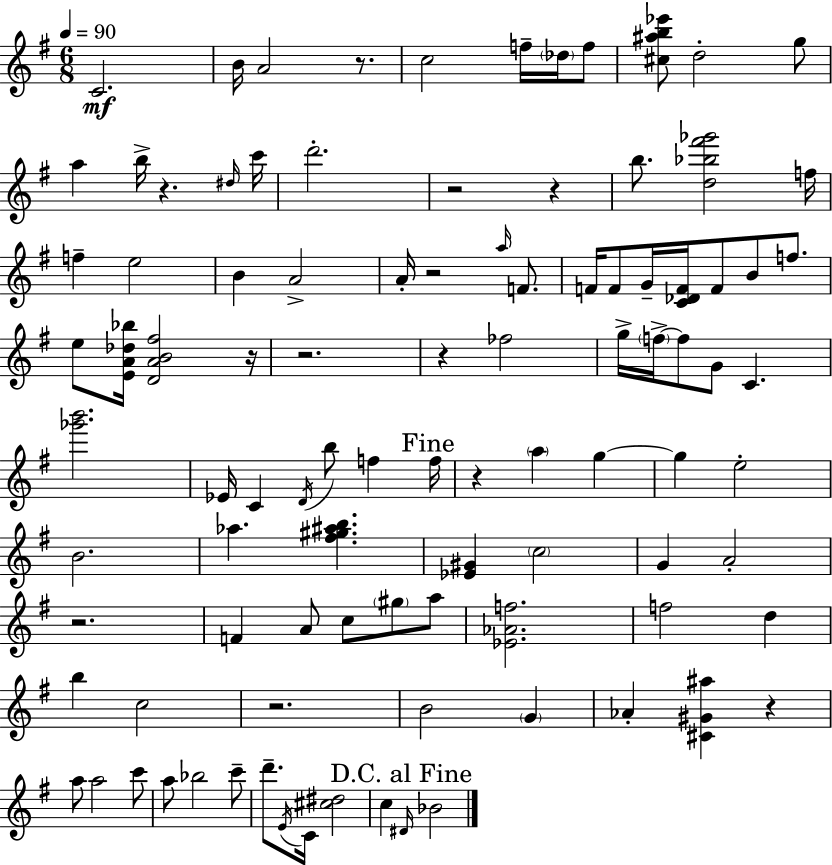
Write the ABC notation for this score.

X:1
T:
M:6/8
L:1/8
Q:1/4=90
K:G
!mf!C6 | B/2 A4 z3/2 | c4 !tenuto!=f/2 _d/2 =f | [^c^ab_e'] .d4 g |
a2 !accent!b/2 z3 {^d/2} c'/2 | .d'6 | z4 z2 | b3/2 [d_bf'_g']4 =f/2 |
!tenuto!=f2 e4 | B2 !accent!A4 | .A/2 z4 {a/2} =F3/2 | =F/2 =F !tenuto!G/2 [C_D=F]/2 =F B =f3/2 |
e [EA_d_b]/2 [=DA=Bf]4 z/2 | z6 | z2 _f4 | !accent!g/2 !accent!=f/2- =f G C3 |
[_g'b']6 | _E/2 C2 {/D/2} b =f2 =f/2 "^Fine"| z2 a2 g2- | g2 .e4 |
B6 | _a3 [f^g^ab]3 | [_E^G]2 c4 | G2 .A4 |
z6 | =F2 A c ^g a | [_E_A=f]6 | =f4 d2 |
b2 c4 | z6 | B4 G2 | ._A2 [^C^G^a]2 z2 |
a a4 c' | a _b4 !tenuto!c' | !tenuto!d'3/2 {/E/2} C/2 [^c^d]4 | c2 {^D/2} _B4 "^D.C. al Fine"|]